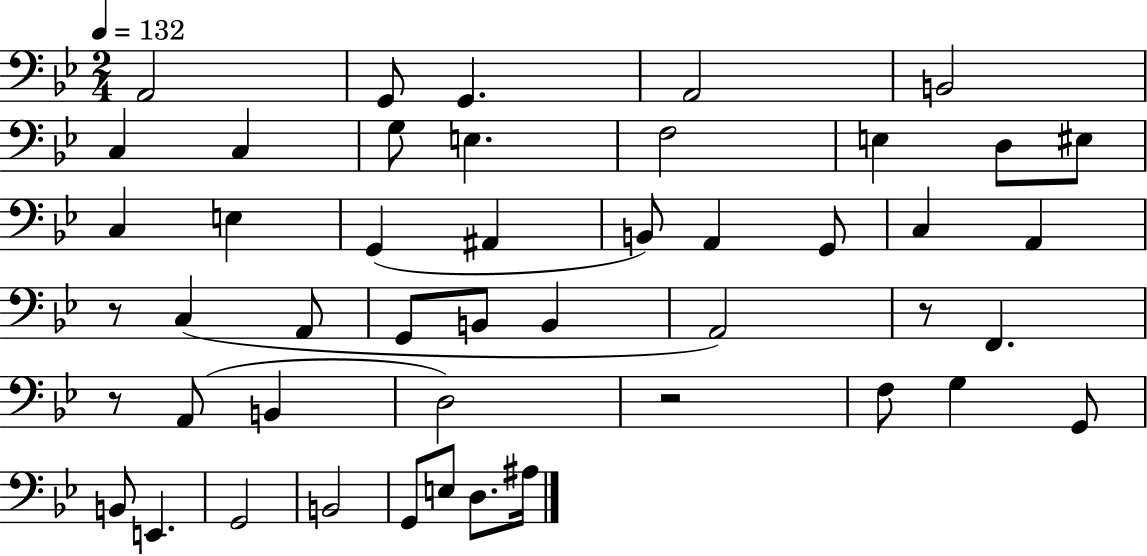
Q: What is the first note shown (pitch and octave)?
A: A2